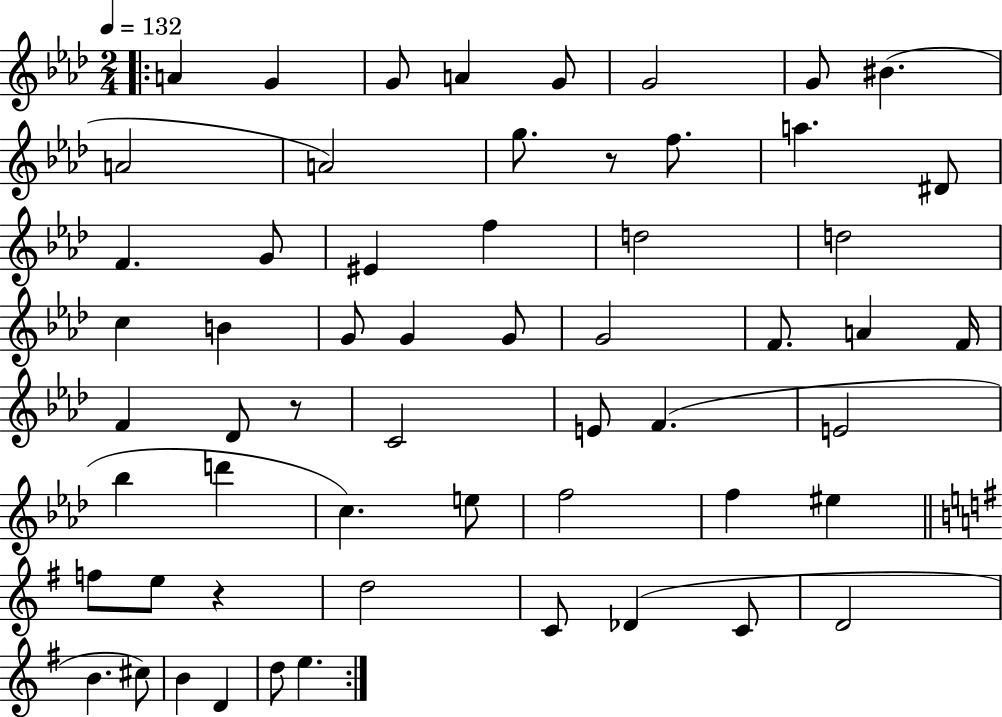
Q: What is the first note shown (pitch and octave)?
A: A4